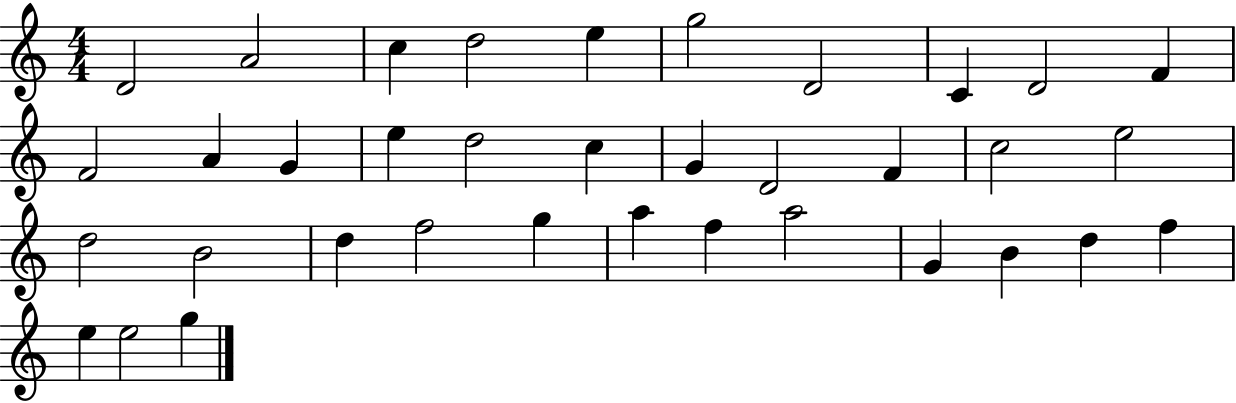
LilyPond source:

{
  \clef treble
  \numericTimeSignature
  \time 4/4
  \key c \major
  d'2 a'2 | c''4 d''2 e''4 | g''2 d'2 | c'4 d'2 f'4 | \break f'2 a'4 g'4 | e''4 d''2 c''4 | g'4 d'2 f'4 | c''2 e''2 | \break d''2 b'2 | d''4 f''2 g''4 | a''4 f''4 a''2 | g'4 b'4 d''4 f''4 | \break e''4 e''2 g''4 | \bar "|."
}